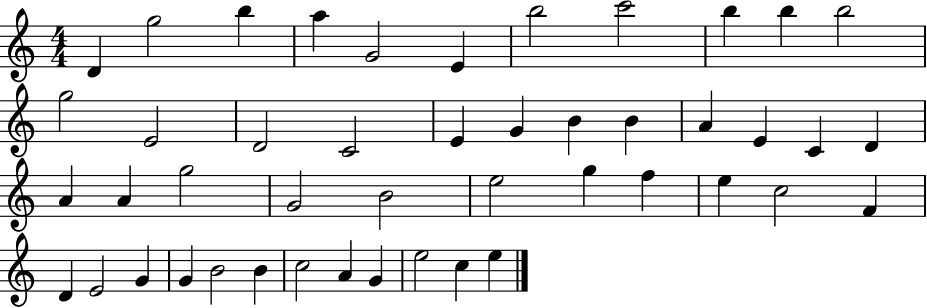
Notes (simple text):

D4/q G5/h B5/q A5/q G4/h E4/q B5/h C6/h B5/q B5/q B5/h G5/h E4/h D4/h C4/h E4/q G4/q B4/q B4/q A4/q E4/q C4/q D4/q A4/q A4/q G5/h G4/h B4/h E5/h G5/q F5/q E5/q C5/h F4/q D4/q E4/h G4/q G4/q B4/h B4/q C5/h A4/q G4/q E5/h C5/q E5/q